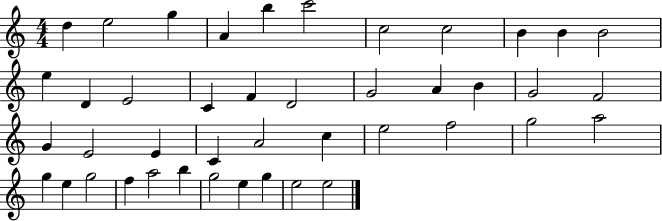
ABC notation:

X:1
T:
M:4/4
L:1/8
K:C
d2 e4 g2 | A2 b2 c'4 | c4 c4 | B2 B2 B4 |
e2 D2 E4 | C2 F2 D4 | G4 A2 B2 | G4 F4 |
G2 E4 E2 | C2 A4 c2 | e4 f4 | g4 a4 |
g2 e2 g4 | f2 a4 b2 | g4 e2 g2 | e4 e4 |]